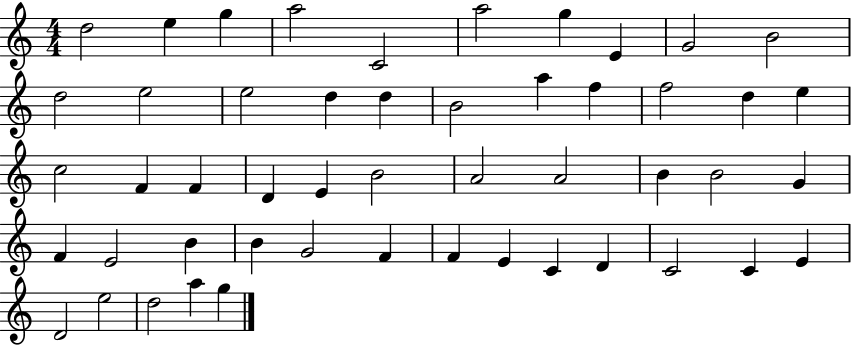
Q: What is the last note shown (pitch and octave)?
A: G5